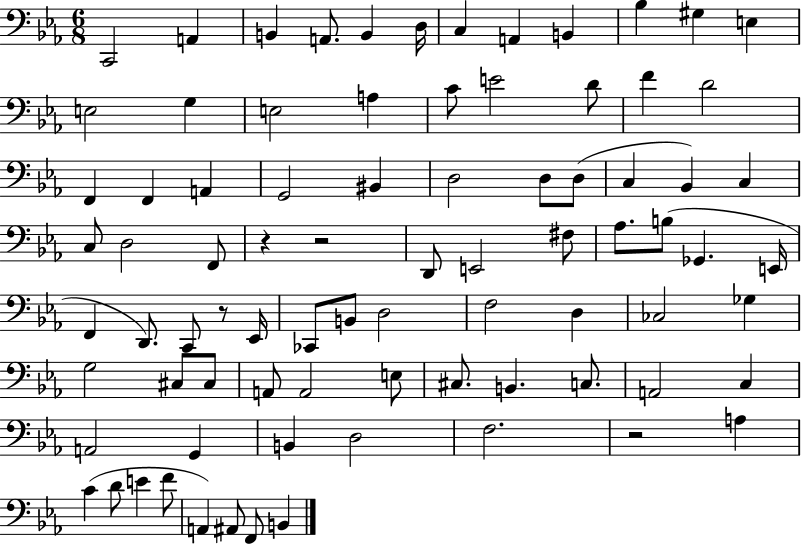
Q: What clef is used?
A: bass